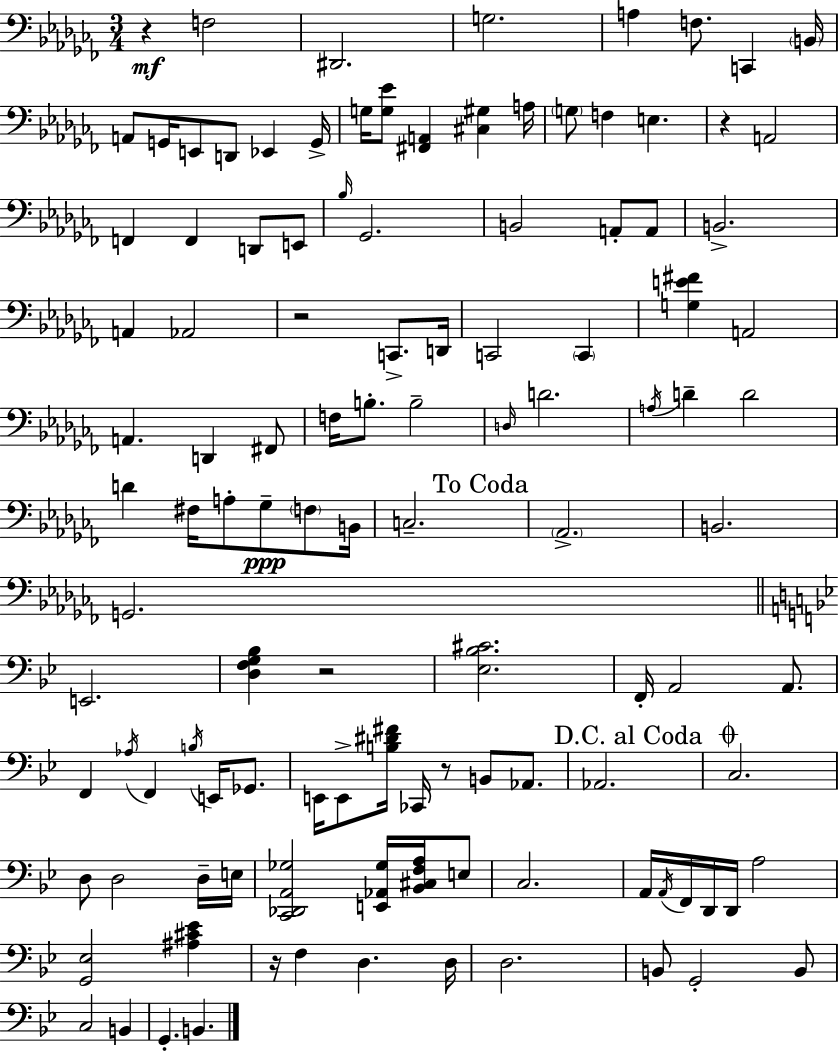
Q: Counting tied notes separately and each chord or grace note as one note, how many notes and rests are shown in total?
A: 115